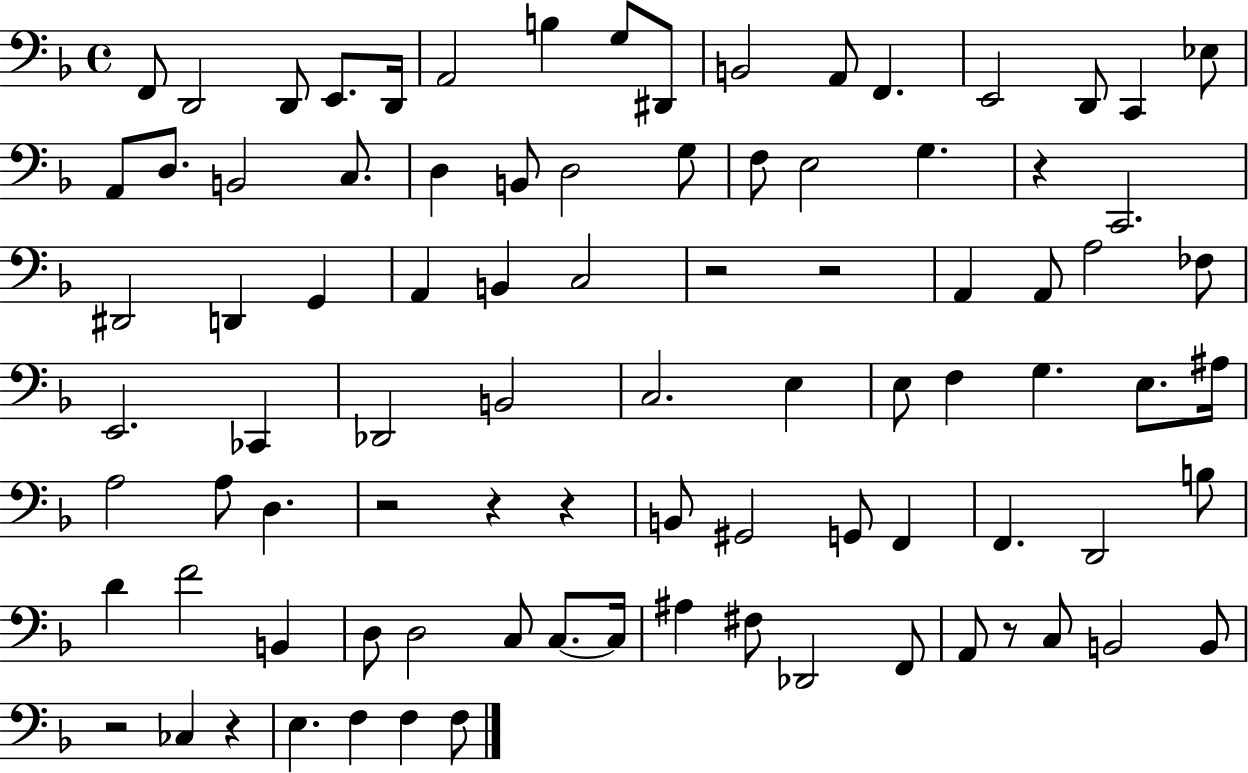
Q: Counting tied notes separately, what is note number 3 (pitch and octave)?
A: D2